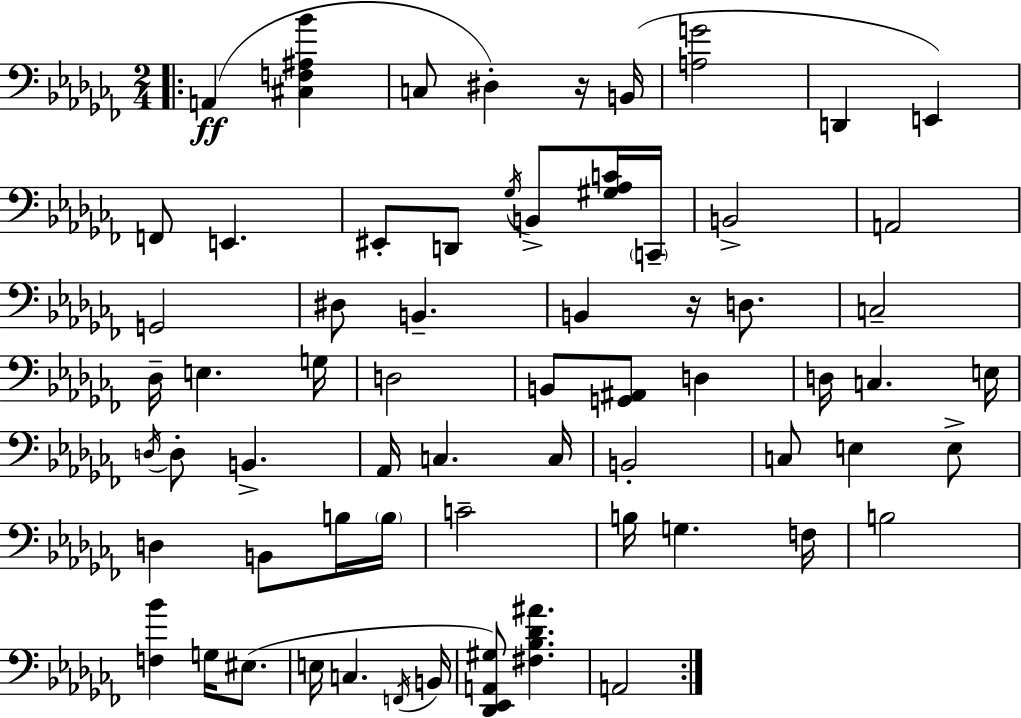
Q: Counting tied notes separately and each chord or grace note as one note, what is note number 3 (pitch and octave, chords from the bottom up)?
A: C3